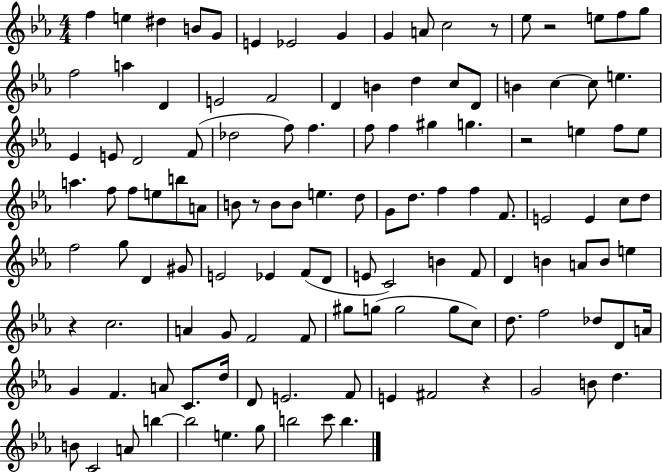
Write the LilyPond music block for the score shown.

{
  \clef treble
  \numericTimeSignature
  \time 4/4
  \key ees \major
  f''4 e''4 dis''4 b'8 g'8 | e'4 ees'2 g'4 | g'4 a'8 c''2 r8 | ees''8 r2 e''8 f''8 g''8 | \break f''2 a''4 d'4 | e'2 f'2 | d'4 b'4 d''4 c''8 d'8 | b'4 c''4~ c''8 e''4. | \break ees'4 e'8 d'2 f'8( | des''2 f''8) f''4. | f''8 f''4 gis''4 g''4. | r2 e''4 f''8 e''8 | \break a''4. f''8 f''8 e''8 b''8 a'8 | b'8 r8 b'8 b'8 e''4. d''8 | g'8 d''8. f''4 f''4 f'8. | e'2 e'4 c''8 d''8 | \break f''2 g''8 d'4 gis'8 | e'2 ees'4 f'8( d'8 | e'8 c'2) b'4 f'8 | d'4 b'4 a'8 b'8 e''4 | \break r4 c''2. | a'4 g'8 f'2 f'8 | gis''8 g''8( g''2 g''8 c''8) | d''8. f''2 des''8 d'8 a'16 | \break g'4 f'4. a'8 c'8. d''16 | d'8 e'2. f'8 | e'4 fis'2 r4 | g'2 b'8 d''4. | \break b'8 c'2 a'8 b''4~ | b''2 e''4. g''8 | b''2 c'''8 b''4. | \bar "|."
}